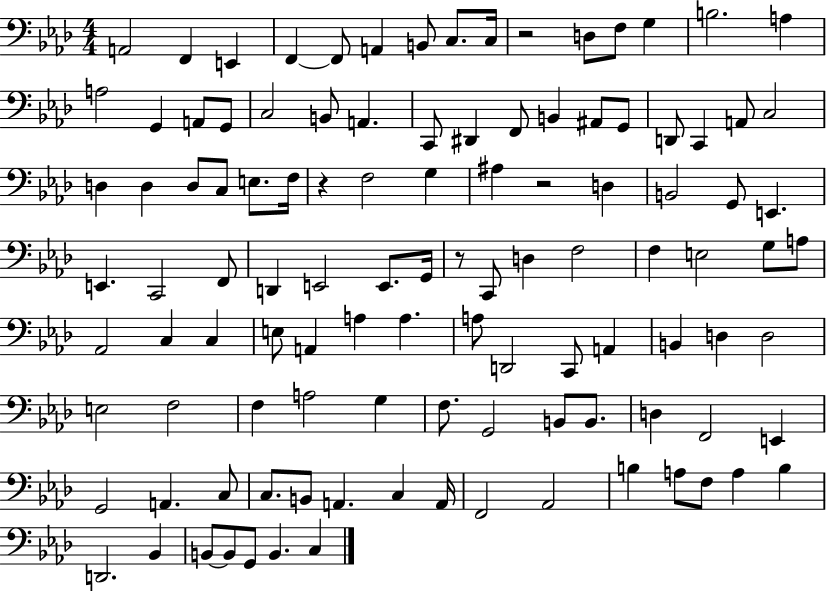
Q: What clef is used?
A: bass